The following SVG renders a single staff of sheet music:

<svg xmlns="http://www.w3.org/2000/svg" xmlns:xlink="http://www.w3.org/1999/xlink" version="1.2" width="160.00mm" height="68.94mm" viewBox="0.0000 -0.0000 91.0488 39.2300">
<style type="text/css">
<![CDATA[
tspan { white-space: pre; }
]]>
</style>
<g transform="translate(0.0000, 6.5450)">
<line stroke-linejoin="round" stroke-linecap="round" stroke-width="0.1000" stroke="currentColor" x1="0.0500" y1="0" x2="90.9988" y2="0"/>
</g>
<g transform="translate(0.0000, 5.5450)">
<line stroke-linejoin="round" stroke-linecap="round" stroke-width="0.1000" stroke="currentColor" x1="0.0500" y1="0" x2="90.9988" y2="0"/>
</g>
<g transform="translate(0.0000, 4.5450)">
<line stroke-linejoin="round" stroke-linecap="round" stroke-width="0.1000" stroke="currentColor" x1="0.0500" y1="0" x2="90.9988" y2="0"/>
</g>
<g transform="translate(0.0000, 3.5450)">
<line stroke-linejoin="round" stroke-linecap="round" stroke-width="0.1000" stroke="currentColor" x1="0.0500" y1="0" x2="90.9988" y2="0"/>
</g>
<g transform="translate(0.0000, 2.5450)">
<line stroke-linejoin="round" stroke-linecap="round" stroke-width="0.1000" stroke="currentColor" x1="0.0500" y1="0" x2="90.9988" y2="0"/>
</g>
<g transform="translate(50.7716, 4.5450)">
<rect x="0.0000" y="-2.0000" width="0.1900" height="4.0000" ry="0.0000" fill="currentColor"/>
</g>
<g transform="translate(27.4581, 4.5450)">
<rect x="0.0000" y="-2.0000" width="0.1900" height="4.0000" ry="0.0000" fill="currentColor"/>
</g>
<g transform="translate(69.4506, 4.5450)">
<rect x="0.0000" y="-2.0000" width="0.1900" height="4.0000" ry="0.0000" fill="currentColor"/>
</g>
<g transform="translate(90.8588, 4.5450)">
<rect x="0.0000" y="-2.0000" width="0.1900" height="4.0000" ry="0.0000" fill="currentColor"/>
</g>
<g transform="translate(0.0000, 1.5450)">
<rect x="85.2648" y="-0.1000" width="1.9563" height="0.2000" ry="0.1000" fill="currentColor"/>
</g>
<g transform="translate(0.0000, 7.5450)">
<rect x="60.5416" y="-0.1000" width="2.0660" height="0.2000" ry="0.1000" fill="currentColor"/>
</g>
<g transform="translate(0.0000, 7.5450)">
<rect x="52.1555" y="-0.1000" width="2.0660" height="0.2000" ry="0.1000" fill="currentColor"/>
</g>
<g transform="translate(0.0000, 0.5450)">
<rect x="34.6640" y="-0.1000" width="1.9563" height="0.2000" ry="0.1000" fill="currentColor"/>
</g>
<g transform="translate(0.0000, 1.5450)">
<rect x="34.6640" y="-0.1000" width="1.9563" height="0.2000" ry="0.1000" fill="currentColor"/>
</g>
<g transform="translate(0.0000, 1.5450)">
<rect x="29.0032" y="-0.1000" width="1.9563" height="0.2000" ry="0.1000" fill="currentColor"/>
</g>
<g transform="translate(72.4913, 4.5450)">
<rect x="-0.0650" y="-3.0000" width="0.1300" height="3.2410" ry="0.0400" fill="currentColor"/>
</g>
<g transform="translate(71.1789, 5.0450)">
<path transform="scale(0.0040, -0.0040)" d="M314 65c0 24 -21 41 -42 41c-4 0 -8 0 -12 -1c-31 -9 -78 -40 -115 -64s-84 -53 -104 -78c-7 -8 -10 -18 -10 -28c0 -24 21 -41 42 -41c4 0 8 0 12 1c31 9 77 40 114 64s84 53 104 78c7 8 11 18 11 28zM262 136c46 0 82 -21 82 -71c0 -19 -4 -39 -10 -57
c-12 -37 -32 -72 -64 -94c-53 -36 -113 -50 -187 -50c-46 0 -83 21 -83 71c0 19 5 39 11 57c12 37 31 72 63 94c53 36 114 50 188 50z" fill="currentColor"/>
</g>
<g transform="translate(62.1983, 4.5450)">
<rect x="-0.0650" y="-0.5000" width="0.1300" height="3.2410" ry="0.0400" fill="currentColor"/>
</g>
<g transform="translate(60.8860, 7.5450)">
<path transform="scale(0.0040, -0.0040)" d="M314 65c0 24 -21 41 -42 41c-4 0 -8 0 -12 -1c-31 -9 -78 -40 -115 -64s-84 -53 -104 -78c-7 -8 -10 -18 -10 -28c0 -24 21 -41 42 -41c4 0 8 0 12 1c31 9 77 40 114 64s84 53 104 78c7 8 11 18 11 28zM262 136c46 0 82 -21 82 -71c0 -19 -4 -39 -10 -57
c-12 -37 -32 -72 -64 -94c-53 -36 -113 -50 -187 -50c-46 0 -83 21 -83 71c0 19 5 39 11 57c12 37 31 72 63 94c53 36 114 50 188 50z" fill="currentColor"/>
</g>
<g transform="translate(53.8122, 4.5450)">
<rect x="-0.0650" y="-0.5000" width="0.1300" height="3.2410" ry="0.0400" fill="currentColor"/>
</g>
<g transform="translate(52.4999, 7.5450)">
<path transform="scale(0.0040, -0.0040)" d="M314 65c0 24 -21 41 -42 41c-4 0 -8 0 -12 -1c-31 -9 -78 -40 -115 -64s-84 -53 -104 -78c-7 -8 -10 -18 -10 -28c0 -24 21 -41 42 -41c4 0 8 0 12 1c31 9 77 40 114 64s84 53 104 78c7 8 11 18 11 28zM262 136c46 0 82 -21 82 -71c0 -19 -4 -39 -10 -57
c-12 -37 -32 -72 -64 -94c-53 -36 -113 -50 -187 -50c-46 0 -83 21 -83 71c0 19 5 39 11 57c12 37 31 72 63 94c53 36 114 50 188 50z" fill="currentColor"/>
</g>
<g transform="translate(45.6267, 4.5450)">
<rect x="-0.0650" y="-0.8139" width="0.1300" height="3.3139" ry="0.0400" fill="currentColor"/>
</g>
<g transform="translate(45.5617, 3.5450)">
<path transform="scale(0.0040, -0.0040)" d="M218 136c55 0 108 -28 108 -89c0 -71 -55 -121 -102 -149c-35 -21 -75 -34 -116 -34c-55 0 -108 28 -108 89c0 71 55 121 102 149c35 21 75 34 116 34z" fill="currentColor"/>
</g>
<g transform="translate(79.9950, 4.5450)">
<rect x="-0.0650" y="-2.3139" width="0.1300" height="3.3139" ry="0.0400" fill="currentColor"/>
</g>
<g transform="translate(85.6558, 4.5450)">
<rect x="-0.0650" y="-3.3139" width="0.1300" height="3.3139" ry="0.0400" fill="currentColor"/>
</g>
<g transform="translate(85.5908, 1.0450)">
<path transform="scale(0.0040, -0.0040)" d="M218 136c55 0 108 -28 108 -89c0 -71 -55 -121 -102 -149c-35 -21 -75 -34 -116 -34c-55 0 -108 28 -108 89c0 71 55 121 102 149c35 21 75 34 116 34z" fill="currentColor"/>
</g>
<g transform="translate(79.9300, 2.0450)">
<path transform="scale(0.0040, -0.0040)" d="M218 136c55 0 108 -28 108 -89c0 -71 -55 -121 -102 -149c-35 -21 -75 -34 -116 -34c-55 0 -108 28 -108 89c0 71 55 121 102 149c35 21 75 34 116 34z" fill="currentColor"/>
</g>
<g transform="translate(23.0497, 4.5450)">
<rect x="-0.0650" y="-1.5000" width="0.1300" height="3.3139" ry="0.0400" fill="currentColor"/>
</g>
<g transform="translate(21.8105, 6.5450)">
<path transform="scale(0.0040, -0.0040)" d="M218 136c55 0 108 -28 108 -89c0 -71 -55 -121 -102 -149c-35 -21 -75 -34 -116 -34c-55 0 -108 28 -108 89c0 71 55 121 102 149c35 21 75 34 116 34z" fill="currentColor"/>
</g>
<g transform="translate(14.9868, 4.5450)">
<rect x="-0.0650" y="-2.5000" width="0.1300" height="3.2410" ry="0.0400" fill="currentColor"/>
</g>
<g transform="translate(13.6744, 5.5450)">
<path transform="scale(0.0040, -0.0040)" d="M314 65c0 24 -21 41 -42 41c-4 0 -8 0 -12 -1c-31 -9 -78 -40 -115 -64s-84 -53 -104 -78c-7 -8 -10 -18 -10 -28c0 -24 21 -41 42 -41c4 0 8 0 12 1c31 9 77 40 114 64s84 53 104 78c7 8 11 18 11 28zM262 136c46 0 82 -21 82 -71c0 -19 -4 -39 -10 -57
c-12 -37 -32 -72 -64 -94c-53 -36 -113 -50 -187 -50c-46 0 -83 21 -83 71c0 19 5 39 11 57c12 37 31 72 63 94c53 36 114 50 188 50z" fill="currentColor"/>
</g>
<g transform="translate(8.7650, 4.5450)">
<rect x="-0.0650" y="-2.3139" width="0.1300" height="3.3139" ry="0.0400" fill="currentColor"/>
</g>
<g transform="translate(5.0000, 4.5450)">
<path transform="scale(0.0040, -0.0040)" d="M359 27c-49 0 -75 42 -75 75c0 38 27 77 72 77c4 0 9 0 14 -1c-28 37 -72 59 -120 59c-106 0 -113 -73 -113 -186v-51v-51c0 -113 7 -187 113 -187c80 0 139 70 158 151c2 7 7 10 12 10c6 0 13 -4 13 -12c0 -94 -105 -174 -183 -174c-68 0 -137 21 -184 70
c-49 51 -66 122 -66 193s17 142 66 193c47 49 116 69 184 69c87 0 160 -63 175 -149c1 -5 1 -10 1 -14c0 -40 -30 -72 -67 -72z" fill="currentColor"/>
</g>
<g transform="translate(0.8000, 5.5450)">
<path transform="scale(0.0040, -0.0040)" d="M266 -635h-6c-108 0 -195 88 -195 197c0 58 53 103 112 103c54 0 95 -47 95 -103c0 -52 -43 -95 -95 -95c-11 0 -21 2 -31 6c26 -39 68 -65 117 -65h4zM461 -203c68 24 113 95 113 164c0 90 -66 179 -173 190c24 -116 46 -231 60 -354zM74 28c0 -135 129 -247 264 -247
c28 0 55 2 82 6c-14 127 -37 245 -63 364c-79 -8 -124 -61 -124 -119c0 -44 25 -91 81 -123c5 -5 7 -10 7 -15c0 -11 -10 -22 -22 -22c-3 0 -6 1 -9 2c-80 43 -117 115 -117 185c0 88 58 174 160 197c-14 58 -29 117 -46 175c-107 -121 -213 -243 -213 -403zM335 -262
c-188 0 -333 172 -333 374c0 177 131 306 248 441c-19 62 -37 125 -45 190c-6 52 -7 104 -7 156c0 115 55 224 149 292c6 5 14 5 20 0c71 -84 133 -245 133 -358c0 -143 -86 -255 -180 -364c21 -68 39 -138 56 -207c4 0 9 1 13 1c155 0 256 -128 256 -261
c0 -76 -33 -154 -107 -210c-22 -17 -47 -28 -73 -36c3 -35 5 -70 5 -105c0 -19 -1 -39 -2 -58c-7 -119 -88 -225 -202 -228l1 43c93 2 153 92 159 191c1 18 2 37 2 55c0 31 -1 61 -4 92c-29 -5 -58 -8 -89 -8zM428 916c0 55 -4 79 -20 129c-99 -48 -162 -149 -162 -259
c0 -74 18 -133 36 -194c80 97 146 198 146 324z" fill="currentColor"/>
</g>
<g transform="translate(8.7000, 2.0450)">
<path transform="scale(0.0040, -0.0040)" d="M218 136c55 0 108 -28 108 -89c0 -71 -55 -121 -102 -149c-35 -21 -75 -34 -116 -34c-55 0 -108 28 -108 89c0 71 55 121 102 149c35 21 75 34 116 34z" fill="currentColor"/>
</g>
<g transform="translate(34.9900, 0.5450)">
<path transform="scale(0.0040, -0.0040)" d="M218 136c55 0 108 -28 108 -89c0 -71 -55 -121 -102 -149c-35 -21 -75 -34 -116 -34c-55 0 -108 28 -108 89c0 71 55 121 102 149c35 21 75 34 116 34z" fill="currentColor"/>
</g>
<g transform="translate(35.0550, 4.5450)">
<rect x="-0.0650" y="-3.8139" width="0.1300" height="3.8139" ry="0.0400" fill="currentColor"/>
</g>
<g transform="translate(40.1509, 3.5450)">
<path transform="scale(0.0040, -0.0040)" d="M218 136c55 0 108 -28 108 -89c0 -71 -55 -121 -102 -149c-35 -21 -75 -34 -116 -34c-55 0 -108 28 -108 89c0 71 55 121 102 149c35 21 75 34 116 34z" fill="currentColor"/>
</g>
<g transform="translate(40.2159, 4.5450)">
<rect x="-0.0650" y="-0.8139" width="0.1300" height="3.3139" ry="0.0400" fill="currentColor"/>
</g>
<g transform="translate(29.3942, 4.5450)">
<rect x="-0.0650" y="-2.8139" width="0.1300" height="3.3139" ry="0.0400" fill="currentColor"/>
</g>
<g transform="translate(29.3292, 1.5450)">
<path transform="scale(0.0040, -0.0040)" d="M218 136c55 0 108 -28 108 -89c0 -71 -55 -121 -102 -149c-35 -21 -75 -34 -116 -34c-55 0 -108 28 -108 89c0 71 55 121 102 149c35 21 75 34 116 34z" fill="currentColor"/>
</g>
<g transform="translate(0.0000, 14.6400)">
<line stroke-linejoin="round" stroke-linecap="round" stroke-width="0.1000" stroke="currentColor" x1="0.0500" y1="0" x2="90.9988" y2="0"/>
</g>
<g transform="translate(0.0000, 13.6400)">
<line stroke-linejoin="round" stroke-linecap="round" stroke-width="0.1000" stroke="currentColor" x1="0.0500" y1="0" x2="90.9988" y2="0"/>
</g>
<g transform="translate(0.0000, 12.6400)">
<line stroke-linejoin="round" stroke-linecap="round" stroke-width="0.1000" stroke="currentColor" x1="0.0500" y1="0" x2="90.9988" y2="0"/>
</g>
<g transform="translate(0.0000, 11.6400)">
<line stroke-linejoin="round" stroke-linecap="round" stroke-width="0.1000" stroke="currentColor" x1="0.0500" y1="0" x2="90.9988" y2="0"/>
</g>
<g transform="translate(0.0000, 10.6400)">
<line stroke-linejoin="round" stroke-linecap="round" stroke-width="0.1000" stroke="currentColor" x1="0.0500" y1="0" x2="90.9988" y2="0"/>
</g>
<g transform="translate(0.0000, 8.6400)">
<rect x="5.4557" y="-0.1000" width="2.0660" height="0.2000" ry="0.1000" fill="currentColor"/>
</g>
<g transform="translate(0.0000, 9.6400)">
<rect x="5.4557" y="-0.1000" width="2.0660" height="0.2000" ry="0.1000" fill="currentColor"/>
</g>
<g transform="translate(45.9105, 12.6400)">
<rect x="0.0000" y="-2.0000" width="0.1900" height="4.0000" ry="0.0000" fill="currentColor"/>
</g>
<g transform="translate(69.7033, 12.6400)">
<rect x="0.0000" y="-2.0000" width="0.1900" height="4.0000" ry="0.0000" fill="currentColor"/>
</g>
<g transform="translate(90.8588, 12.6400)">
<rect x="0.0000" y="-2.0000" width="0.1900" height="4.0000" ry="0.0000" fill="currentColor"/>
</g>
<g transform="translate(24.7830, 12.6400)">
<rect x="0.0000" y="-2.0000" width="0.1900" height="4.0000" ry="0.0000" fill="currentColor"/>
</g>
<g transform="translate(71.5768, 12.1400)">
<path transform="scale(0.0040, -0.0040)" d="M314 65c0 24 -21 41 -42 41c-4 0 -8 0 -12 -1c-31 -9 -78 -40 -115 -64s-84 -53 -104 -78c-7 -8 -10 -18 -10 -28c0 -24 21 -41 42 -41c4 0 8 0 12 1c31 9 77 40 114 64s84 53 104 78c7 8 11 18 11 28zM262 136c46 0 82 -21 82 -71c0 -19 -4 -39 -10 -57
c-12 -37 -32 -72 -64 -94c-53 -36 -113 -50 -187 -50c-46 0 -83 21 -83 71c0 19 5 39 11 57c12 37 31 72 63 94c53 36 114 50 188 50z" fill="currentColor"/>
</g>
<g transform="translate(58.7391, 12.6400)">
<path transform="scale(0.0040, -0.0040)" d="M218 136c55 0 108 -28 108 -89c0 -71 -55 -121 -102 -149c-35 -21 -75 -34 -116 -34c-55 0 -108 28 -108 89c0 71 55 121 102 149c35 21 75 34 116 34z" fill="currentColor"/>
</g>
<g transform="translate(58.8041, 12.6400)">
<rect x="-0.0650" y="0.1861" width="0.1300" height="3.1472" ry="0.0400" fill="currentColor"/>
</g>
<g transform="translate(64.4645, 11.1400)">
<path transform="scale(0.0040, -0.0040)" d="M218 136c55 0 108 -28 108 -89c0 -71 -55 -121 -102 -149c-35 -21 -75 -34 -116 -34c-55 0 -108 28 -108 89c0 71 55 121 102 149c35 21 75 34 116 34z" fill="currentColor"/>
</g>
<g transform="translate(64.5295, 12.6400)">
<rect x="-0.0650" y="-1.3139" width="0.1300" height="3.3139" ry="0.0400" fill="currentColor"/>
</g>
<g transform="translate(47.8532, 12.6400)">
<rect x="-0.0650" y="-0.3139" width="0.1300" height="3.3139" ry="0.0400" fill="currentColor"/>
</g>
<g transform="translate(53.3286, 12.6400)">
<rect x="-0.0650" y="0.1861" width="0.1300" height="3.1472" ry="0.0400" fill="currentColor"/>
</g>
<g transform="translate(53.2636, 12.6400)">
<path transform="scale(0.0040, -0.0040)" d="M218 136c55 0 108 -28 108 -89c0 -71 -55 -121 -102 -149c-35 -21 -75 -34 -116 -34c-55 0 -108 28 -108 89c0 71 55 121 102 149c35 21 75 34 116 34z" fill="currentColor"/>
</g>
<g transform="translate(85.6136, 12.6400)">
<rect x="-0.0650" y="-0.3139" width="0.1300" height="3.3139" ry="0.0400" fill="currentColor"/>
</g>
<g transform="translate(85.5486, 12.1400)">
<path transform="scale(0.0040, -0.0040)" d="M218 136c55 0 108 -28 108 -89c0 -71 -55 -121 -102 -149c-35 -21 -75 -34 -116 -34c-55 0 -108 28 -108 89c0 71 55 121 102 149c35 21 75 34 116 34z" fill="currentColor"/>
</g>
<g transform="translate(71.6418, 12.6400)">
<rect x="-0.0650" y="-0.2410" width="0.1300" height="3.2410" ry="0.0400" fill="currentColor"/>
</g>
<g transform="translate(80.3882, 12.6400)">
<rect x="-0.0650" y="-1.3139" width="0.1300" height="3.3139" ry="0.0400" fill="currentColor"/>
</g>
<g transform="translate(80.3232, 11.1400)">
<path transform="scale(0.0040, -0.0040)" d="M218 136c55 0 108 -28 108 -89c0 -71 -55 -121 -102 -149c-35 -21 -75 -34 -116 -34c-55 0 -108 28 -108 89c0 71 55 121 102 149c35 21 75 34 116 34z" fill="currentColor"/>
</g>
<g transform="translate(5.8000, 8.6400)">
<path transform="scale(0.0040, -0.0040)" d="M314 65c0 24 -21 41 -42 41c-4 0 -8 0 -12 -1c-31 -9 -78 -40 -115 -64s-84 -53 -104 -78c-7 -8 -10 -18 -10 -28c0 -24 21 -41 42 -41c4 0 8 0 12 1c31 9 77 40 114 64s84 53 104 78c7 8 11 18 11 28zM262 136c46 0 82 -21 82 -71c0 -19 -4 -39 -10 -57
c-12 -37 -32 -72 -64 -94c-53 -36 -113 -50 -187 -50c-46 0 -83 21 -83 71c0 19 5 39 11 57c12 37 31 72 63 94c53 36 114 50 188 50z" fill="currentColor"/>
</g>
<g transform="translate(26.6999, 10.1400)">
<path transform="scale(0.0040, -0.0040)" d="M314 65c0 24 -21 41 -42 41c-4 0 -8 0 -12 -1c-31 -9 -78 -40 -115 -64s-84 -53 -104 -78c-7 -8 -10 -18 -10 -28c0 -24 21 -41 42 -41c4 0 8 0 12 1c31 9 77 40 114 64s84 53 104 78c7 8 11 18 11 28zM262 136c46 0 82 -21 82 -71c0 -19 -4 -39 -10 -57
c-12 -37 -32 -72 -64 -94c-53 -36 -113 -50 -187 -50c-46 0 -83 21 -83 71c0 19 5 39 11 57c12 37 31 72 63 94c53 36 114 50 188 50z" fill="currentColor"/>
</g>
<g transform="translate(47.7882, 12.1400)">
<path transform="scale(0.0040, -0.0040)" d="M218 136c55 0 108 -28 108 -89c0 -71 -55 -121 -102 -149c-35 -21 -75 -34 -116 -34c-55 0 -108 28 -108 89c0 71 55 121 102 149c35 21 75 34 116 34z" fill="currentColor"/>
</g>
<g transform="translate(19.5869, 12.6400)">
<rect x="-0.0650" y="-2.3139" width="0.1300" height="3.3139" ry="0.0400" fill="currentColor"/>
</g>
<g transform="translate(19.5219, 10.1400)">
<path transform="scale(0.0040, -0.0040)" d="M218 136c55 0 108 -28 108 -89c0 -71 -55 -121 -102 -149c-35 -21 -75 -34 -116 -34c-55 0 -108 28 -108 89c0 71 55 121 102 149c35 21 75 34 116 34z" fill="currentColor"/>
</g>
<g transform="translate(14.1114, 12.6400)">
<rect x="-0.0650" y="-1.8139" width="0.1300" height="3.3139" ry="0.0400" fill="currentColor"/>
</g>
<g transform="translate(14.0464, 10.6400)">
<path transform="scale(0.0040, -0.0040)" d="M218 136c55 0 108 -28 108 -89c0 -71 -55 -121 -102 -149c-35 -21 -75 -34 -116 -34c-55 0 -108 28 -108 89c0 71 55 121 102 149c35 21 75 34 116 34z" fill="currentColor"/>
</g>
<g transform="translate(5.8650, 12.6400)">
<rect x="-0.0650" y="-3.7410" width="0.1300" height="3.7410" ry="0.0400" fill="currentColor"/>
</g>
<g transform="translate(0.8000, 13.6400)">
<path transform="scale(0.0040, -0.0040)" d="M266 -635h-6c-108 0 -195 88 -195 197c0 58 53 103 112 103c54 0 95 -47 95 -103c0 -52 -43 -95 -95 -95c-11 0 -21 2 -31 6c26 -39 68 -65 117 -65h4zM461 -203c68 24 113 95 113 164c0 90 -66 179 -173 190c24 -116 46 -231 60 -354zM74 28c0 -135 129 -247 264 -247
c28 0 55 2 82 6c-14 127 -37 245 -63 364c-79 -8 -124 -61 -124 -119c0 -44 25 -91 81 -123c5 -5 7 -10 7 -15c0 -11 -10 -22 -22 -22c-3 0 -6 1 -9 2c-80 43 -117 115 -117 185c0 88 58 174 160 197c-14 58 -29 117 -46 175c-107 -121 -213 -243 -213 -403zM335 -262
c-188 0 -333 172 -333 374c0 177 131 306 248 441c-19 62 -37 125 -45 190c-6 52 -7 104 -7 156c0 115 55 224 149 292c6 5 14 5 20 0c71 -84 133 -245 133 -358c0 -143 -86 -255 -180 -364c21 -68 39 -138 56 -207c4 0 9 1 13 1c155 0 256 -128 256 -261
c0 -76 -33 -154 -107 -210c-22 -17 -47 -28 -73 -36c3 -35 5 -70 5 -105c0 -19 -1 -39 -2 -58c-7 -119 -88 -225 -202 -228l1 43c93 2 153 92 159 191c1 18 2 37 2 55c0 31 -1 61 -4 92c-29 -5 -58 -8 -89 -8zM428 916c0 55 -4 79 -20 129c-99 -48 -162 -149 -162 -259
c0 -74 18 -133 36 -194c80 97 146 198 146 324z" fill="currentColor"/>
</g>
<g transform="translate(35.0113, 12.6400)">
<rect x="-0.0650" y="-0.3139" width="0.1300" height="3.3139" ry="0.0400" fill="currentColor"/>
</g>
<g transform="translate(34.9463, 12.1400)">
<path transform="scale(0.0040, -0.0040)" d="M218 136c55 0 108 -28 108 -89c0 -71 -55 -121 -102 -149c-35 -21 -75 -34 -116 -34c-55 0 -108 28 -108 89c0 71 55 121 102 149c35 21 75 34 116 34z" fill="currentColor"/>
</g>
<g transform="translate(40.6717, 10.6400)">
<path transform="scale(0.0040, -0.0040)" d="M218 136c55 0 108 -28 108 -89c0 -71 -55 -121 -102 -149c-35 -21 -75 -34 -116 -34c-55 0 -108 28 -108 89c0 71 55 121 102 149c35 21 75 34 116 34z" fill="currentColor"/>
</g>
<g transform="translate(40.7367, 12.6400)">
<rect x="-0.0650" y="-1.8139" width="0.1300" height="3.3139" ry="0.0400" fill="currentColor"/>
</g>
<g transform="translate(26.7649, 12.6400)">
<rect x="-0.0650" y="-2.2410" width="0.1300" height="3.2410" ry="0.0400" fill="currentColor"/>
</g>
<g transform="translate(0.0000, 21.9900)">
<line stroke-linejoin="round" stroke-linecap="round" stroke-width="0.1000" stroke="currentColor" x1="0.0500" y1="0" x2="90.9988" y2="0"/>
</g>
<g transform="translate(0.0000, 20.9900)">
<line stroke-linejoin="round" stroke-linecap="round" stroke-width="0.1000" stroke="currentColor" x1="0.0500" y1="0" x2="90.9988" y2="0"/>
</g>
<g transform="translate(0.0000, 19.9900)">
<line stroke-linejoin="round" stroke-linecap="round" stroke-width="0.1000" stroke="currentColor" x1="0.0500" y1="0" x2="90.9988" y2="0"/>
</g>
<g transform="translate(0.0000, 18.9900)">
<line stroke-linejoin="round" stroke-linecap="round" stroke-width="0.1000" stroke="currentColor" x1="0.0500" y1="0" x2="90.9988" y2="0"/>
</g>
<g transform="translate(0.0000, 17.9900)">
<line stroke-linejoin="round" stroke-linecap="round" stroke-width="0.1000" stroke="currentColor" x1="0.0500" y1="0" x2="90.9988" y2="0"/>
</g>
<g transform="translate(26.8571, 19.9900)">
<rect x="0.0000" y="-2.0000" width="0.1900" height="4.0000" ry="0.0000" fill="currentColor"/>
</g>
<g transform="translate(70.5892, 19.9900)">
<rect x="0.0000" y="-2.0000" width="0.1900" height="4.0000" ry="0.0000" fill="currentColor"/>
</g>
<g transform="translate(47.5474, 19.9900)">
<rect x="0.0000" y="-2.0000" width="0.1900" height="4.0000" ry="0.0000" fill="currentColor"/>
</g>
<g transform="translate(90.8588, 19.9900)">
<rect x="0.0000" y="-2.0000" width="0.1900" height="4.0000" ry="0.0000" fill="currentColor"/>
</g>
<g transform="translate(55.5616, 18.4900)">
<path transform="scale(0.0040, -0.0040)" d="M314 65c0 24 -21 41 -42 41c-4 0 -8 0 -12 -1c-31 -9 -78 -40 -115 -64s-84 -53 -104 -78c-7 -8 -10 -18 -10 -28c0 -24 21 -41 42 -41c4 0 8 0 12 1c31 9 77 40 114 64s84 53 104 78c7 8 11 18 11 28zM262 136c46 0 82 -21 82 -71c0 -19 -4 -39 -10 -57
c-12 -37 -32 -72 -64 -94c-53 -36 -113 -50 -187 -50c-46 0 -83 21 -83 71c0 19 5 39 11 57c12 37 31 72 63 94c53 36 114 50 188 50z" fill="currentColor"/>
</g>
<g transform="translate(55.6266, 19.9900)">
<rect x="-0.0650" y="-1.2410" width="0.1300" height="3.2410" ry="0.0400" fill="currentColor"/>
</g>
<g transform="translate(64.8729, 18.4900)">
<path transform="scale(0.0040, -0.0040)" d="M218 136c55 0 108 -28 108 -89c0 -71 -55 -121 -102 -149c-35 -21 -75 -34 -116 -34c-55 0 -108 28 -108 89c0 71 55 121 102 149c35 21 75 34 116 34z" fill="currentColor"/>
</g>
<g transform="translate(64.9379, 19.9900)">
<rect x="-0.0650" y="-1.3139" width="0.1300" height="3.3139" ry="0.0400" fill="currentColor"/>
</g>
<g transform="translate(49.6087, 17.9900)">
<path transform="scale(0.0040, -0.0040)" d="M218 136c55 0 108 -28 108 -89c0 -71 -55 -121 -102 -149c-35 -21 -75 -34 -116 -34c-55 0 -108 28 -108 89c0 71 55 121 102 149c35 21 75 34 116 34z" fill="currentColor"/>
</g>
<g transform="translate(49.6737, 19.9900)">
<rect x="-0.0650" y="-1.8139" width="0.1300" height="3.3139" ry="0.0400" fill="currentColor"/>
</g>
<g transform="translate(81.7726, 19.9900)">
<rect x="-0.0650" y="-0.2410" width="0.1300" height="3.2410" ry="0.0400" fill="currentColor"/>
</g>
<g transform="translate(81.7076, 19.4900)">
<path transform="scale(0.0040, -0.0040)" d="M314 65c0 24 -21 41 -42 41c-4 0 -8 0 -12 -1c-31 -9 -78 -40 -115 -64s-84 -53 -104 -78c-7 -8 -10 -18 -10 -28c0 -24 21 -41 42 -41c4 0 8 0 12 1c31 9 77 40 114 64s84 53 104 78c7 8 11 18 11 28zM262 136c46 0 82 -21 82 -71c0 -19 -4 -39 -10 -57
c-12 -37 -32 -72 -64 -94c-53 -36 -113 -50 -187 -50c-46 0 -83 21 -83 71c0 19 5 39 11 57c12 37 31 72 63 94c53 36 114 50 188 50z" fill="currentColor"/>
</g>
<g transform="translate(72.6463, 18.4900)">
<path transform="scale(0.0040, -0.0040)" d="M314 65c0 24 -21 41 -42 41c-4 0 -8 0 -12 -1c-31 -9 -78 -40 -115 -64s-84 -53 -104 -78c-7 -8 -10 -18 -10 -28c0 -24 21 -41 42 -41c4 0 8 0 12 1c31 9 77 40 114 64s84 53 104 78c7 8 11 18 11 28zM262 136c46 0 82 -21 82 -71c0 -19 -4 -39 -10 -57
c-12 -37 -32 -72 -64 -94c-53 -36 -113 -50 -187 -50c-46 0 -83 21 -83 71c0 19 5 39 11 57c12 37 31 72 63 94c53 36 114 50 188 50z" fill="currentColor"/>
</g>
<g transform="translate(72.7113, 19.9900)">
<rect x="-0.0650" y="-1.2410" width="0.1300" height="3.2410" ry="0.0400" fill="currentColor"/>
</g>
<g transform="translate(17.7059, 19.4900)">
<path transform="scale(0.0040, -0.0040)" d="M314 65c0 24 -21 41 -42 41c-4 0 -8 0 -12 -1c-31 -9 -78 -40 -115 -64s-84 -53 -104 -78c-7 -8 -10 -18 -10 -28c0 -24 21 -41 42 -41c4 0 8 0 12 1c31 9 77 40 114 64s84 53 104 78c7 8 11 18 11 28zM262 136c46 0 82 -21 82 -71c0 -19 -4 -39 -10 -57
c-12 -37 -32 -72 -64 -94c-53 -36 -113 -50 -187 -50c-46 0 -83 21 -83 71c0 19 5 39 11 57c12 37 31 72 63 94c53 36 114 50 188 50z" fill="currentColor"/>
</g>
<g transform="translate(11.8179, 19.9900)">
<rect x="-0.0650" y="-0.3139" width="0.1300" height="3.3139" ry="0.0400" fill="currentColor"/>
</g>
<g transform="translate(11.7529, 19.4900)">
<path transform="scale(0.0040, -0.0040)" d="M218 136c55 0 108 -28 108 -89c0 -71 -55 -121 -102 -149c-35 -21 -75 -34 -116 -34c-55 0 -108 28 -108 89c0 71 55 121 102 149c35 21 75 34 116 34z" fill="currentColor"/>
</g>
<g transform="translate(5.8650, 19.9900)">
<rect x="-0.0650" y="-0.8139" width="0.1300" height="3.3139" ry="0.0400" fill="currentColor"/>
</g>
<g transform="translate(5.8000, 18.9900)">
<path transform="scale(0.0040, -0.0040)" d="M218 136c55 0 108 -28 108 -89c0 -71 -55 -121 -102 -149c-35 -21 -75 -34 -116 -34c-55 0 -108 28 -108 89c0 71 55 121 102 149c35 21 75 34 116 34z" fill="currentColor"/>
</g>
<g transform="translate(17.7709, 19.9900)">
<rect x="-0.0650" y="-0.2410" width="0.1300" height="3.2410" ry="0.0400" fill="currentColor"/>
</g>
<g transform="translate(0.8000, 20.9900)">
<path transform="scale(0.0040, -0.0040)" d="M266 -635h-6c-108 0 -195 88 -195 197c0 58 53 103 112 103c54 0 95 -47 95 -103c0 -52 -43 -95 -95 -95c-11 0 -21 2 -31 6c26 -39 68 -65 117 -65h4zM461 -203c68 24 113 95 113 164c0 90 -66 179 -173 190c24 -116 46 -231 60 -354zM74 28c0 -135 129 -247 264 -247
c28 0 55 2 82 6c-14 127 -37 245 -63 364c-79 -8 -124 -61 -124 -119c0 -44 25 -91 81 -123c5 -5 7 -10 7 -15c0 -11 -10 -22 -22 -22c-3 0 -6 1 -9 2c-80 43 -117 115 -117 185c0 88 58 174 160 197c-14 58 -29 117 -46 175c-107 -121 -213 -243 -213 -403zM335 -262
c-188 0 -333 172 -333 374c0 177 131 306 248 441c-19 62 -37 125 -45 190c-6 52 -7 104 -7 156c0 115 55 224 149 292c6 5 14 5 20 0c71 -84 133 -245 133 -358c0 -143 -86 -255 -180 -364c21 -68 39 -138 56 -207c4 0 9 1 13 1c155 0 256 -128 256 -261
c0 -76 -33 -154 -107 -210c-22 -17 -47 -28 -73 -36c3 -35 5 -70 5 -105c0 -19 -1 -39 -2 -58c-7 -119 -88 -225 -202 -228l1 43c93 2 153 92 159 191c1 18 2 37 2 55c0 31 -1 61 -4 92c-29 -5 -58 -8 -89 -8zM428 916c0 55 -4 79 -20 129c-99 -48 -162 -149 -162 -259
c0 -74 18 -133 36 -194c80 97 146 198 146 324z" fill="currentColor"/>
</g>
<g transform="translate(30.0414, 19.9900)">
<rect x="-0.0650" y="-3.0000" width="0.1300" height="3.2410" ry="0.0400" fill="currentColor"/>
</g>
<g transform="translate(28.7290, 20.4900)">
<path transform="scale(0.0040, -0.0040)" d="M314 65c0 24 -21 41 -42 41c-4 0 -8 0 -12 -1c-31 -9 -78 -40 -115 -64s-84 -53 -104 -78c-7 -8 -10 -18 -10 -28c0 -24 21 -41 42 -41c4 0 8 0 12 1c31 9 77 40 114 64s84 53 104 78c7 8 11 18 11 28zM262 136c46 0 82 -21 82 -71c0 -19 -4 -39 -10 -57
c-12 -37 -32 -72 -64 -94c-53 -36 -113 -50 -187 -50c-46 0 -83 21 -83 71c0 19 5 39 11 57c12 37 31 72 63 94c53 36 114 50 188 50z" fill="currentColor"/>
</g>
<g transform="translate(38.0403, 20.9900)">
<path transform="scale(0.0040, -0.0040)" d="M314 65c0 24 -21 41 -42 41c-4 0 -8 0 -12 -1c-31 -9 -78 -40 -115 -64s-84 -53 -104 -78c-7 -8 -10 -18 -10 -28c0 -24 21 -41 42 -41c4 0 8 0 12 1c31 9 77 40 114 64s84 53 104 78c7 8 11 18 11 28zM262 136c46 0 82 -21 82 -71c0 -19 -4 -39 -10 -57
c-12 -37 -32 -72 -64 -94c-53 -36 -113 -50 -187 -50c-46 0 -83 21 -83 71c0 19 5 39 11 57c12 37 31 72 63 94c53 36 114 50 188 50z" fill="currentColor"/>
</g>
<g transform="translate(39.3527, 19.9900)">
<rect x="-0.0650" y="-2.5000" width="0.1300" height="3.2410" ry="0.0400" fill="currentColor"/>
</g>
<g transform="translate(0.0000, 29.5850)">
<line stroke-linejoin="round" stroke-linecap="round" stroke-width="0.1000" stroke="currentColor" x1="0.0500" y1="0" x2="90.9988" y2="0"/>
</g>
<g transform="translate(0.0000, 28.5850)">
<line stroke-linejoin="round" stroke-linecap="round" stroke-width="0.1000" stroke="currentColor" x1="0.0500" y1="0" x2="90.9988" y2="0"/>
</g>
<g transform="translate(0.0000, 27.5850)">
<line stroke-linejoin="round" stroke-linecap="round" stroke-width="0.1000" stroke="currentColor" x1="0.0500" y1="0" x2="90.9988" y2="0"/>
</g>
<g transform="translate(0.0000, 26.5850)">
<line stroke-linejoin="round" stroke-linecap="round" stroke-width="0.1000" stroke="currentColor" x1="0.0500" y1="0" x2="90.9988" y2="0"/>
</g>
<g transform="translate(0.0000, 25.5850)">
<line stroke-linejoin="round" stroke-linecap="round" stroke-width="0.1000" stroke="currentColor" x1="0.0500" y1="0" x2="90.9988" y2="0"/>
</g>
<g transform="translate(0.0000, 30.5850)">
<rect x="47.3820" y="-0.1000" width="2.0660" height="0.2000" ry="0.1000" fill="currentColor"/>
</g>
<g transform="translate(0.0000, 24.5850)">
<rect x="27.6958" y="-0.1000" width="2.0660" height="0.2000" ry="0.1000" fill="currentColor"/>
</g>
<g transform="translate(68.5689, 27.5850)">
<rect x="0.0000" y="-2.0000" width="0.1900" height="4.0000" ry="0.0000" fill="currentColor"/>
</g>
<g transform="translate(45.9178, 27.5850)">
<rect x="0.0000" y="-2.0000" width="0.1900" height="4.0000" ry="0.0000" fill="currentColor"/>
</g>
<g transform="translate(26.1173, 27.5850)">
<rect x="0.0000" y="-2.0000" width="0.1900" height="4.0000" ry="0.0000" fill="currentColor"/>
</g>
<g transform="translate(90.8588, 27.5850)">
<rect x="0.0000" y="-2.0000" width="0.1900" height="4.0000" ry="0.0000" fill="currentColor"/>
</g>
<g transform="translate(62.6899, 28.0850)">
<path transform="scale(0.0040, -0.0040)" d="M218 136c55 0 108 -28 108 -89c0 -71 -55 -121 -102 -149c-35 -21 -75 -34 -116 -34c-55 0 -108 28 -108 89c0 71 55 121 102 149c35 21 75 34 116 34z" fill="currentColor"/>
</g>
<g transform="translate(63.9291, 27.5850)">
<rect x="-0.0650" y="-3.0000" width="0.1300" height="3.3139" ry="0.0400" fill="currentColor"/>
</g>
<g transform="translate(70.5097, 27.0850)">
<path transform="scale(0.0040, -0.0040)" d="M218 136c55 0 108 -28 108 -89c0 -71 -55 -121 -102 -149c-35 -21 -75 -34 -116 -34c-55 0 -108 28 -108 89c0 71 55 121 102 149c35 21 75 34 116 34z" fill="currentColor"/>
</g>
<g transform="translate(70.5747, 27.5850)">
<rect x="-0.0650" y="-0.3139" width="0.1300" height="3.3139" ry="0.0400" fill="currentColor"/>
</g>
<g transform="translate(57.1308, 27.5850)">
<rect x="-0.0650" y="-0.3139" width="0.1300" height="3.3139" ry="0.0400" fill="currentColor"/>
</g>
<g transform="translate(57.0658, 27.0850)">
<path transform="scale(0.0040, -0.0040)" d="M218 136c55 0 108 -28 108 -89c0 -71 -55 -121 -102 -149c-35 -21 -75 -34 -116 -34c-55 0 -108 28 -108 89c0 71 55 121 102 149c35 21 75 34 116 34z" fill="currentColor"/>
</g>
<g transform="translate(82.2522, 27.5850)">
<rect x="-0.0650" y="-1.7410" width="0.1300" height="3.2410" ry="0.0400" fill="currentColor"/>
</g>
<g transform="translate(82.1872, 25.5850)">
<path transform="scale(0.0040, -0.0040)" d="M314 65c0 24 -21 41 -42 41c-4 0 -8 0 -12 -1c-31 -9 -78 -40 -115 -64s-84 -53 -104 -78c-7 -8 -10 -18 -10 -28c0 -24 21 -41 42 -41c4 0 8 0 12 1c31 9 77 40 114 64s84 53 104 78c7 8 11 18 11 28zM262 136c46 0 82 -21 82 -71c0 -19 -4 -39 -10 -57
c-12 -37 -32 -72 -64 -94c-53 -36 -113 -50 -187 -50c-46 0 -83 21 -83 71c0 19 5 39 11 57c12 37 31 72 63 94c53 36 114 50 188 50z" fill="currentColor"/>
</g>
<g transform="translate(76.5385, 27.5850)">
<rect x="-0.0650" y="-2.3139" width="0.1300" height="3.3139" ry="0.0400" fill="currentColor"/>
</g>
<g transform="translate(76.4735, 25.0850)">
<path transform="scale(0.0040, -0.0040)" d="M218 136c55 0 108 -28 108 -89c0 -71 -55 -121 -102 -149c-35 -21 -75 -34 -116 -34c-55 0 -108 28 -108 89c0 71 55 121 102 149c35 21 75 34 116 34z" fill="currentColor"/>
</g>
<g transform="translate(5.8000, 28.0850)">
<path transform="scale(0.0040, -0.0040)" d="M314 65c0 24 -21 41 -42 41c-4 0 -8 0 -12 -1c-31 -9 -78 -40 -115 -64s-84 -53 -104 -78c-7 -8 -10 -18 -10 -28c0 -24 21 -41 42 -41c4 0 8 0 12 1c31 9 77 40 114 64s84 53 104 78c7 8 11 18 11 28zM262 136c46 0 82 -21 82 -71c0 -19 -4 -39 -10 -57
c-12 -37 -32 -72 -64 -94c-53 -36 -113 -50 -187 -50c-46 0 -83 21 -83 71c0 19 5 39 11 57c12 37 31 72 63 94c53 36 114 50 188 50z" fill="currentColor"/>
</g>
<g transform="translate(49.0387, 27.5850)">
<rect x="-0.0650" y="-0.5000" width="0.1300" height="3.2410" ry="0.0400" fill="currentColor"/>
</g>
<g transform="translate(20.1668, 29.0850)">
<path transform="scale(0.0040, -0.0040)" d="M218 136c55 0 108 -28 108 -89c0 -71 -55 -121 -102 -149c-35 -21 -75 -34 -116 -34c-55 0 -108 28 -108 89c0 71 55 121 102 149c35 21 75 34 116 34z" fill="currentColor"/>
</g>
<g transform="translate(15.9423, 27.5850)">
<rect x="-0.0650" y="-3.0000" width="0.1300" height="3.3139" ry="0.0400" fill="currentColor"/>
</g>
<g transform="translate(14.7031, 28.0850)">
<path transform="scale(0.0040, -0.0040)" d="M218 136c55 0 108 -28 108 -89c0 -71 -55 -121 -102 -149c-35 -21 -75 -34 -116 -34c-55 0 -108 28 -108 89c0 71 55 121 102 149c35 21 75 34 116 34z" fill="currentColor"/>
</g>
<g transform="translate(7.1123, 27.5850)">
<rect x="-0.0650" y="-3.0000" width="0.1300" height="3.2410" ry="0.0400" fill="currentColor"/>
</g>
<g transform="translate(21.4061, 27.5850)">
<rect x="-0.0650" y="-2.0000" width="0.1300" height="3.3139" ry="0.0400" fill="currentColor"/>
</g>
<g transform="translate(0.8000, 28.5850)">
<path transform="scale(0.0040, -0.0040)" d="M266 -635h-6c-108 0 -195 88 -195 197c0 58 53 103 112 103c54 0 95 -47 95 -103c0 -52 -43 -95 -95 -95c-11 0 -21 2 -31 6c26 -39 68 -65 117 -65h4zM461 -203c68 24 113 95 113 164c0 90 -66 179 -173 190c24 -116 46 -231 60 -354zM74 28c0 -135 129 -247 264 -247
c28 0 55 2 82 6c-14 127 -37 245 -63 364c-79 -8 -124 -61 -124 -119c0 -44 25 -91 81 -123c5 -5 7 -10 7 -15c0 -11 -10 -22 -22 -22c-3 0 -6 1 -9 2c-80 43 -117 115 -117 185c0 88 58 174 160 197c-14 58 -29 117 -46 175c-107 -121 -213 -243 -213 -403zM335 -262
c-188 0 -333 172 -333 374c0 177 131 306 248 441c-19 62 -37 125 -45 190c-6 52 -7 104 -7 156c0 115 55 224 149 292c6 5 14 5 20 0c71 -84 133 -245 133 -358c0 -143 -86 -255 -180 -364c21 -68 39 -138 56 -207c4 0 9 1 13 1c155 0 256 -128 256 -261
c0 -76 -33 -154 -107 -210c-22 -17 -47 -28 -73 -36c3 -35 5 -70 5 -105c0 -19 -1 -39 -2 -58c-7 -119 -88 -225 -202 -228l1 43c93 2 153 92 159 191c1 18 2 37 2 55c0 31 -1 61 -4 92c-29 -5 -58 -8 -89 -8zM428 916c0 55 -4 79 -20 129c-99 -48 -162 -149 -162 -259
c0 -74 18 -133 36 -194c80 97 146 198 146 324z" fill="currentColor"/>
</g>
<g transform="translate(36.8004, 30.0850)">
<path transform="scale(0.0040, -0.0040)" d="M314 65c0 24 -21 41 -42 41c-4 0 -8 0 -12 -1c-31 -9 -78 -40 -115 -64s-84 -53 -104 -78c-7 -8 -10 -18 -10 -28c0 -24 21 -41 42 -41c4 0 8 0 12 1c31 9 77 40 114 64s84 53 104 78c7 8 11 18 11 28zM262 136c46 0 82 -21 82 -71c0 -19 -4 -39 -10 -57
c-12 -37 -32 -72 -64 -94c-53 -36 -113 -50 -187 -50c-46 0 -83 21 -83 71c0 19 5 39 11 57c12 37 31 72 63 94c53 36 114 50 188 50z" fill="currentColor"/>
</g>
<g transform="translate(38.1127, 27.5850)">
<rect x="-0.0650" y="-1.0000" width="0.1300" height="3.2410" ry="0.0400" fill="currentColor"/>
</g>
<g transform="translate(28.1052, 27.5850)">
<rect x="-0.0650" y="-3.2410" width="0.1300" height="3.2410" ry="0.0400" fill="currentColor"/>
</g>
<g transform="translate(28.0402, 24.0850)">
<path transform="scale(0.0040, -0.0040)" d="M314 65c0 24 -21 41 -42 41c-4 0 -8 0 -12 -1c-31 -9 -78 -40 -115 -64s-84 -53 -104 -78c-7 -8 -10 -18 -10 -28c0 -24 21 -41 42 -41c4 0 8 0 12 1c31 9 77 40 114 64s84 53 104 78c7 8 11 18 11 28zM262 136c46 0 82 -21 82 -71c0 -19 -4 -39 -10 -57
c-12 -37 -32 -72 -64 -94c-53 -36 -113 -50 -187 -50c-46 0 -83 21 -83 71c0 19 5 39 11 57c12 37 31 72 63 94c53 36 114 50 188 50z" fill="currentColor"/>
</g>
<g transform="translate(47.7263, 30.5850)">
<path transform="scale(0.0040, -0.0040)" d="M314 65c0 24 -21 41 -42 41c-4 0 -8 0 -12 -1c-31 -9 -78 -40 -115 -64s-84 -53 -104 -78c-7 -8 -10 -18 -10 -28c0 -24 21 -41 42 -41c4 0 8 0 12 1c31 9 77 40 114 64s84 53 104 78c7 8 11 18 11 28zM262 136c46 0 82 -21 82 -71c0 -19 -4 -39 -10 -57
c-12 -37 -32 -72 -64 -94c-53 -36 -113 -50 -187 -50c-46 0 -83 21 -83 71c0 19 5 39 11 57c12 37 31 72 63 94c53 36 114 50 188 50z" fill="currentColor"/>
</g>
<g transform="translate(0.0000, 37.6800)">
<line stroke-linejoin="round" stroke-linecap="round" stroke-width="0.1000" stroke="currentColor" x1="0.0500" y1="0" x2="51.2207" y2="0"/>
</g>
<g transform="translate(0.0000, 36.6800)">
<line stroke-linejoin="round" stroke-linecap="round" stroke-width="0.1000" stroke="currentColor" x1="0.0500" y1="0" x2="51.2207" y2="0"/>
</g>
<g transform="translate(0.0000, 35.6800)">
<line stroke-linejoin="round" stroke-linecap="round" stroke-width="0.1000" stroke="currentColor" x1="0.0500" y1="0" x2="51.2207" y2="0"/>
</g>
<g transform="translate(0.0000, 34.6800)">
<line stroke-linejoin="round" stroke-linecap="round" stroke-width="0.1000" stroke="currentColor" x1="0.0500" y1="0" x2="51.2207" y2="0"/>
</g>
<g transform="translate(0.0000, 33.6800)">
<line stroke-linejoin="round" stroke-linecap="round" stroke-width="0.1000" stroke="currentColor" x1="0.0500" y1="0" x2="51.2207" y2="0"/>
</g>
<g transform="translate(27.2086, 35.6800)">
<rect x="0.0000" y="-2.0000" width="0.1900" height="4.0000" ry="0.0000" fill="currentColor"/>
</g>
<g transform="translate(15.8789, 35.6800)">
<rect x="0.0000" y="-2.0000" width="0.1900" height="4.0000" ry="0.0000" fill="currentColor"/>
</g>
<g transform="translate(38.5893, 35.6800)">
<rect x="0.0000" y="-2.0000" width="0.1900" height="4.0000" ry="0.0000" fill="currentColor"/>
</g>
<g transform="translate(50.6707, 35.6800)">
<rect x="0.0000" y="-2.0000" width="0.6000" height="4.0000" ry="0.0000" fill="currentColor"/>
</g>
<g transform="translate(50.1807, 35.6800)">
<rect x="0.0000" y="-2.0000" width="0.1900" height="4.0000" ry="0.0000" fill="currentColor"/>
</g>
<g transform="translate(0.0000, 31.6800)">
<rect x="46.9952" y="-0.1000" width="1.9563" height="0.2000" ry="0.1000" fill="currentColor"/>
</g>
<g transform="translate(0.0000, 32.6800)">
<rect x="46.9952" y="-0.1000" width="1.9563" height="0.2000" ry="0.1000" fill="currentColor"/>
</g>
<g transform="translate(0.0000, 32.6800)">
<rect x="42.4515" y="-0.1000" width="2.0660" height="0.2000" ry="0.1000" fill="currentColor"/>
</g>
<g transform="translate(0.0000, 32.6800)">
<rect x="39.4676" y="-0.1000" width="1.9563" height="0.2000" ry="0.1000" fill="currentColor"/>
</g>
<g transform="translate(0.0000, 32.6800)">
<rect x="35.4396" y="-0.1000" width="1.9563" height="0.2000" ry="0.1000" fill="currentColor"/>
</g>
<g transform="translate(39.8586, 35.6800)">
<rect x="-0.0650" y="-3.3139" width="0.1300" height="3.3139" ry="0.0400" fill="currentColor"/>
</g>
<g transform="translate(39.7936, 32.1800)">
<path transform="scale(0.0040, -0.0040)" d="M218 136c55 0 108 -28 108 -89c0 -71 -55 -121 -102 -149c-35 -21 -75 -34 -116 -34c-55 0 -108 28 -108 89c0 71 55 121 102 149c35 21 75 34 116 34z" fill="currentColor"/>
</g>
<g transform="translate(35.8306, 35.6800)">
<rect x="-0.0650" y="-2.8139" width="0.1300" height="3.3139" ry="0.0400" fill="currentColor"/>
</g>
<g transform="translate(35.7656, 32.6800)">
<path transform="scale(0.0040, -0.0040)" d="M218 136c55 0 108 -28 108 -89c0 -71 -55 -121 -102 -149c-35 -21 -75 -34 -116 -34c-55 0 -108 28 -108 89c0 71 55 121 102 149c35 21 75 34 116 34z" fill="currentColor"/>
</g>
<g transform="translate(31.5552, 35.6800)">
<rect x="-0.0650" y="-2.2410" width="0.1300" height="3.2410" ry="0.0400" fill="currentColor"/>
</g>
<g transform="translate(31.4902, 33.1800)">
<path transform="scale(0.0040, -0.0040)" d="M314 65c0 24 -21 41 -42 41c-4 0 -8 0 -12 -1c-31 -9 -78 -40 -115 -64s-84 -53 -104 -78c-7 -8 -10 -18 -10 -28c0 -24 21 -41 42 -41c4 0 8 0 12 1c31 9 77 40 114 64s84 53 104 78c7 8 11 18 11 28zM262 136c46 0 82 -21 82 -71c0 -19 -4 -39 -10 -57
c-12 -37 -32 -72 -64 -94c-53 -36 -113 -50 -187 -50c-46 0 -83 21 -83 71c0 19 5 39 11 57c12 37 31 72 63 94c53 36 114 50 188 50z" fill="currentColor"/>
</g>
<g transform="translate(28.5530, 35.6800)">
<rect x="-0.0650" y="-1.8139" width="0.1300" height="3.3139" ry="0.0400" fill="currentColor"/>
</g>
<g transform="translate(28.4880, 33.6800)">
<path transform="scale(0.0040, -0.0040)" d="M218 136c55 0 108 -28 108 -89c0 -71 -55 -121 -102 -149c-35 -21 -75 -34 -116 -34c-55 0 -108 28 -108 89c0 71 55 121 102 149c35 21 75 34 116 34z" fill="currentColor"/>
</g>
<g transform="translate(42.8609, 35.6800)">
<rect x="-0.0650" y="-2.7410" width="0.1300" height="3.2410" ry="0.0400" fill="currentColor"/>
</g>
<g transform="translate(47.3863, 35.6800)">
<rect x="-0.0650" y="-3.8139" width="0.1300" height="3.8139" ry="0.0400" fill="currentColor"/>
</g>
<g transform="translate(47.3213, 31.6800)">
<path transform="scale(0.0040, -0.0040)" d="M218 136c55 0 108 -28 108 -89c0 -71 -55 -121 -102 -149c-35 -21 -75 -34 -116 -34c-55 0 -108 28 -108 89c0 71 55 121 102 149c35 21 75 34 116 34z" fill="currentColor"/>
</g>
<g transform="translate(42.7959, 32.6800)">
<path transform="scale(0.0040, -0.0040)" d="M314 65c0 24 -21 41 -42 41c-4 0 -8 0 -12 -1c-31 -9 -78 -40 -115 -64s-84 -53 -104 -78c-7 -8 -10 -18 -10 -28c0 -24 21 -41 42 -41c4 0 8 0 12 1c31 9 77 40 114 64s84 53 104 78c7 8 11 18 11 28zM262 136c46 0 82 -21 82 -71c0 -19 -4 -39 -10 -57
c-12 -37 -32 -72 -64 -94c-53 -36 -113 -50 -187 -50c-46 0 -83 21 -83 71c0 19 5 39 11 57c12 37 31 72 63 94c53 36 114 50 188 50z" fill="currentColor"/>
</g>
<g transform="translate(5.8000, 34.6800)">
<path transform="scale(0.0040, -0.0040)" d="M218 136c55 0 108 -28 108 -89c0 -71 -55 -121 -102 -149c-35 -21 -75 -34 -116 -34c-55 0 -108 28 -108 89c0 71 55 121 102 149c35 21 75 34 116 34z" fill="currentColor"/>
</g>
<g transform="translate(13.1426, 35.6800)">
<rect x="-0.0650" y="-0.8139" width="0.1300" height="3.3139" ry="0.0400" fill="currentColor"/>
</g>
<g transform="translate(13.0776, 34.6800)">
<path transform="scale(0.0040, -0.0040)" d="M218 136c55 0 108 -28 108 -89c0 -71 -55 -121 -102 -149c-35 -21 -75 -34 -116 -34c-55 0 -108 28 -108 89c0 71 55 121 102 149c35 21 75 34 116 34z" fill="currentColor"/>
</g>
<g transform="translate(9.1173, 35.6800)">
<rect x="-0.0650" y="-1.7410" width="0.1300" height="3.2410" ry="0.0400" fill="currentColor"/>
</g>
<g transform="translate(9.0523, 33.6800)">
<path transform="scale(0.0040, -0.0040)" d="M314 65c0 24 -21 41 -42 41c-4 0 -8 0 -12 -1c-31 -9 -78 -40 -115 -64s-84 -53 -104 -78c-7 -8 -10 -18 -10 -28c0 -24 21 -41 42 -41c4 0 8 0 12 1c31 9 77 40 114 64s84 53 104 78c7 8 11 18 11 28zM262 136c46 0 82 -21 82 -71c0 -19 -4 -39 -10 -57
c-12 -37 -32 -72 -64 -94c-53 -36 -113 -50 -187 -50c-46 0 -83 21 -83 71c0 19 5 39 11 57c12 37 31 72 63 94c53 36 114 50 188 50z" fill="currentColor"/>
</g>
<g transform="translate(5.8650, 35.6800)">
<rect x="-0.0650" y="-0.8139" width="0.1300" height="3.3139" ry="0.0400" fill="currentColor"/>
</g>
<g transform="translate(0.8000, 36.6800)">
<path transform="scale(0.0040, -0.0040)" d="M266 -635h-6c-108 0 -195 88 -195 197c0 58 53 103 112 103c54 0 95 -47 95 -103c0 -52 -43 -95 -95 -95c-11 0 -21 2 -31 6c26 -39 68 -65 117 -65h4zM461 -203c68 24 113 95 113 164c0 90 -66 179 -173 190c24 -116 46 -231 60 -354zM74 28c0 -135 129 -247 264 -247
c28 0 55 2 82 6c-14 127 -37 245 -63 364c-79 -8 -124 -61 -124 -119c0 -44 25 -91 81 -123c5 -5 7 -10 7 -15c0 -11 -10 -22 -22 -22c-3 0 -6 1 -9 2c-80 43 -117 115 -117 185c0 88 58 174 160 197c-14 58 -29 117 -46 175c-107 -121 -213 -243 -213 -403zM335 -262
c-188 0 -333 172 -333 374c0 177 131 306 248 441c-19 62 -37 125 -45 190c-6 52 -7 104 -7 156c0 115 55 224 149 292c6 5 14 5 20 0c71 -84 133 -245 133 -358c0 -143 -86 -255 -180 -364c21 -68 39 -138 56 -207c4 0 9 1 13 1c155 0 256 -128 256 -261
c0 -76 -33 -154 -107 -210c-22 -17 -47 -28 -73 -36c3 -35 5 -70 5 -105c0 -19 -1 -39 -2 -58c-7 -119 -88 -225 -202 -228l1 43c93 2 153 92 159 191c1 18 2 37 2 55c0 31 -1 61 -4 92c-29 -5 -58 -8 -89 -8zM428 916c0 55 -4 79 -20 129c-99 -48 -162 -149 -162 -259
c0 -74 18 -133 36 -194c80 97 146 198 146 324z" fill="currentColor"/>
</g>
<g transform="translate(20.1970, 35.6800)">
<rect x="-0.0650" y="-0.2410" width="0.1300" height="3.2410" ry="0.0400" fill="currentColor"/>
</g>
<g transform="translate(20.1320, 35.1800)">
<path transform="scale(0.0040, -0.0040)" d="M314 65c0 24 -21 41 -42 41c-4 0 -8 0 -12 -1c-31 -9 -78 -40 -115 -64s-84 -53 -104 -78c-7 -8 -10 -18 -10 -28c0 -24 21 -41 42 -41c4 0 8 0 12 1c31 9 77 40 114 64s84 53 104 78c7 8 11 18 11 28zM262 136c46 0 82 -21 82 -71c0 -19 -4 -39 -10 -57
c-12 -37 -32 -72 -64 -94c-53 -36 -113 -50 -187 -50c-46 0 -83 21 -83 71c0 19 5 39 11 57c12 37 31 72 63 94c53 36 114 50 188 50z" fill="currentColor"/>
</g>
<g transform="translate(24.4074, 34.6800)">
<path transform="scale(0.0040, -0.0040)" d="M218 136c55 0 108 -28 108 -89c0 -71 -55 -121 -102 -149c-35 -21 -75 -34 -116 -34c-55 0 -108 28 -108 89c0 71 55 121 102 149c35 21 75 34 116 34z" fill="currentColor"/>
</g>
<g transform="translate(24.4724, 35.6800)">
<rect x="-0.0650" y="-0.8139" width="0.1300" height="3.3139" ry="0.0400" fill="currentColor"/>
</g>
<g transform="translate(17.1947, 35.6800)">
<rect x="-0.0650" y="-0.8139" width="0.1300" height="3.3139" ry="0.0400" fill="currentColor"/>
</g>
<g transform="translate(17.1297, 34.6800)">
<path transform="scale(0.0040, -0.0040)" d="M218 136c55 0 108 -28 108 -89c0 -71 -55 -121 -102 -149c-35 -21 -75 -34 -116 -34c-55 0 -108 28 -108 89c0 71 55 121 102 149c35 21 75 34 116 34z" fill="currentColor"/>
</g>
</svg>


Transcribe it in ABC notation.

X:1
T:
M:C
L:1/8
K:C
g2 G4 E2 | a2 c'2 d2 d2 | C4 C4 | A4 g2 b2 |
c'4 f2 g2 | g4 c2 f2 | c2 B2 B2 e2 | c4 e2 c2 |
d2 c2 c4 | A4 G4 | f2 e4 e2 | e4 c4 |
A4 A2 F2 | b4 D4 | C4 c2 A2 | c2 g2 f4 |
d2 f4 d2 | d2 c4 d2 | f2 g4 a2 | b2 a4 c'2 |]